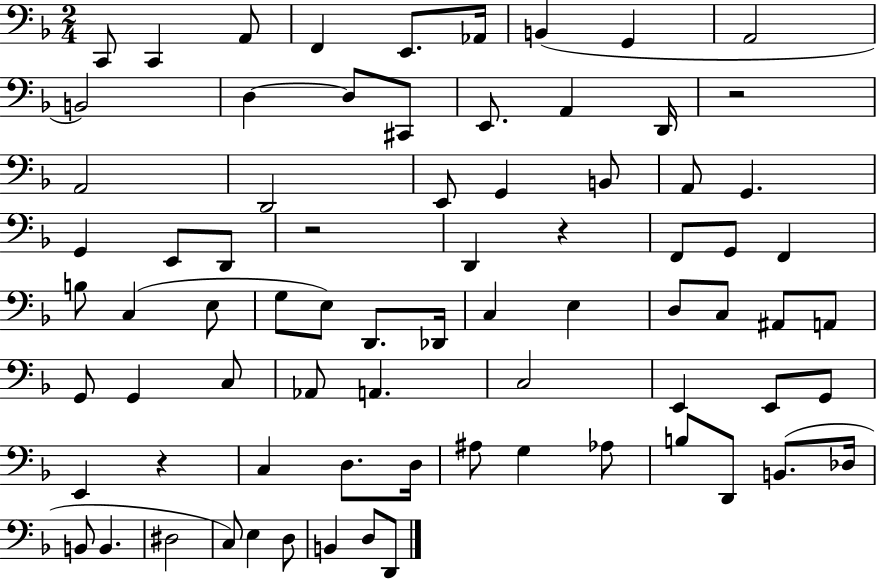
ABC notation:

X:1
T:
M:2/4
L:1/8
K:F clef=bass
C,, C,,2 A,, | F,,2 E,,3/2 _A,,/2 | (=B,,2 G,,2 | A,,4 |
=B,,4) | D,2- D, ^C,, | E,,3/2 A,,2 D,,/2 | z4 |
A,,4 | D,,4 | E,, G,,2 =B,, | A,, G,,3 |
G,,2 E,, D,, | z4 | D,,2 z2 | F,, G,, F,,2 |
=B, (C,2 E, | G, E,) D,,3/2 _D,,/2 | C,2 E,2 | D, C, ^A,, =A,, |
G,, G,,2 C, | _A,, =A,,3 | C,4 | E,,2 E,, G,, |
E,,2 z2 | C,2 D,3/2 D,/2 | ^A, G,2 _A, | =B, D,, (=B,,3/2 _D,/2 |
=B,, =B,,3 | ^D,4 | C,) E,2 D, | =B,,2 D, D,, |]